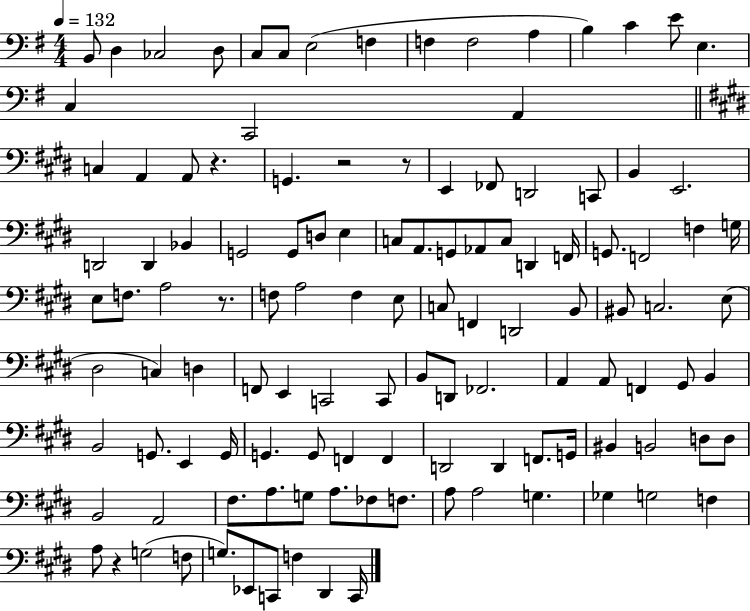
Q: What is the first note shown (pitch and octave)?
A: B2